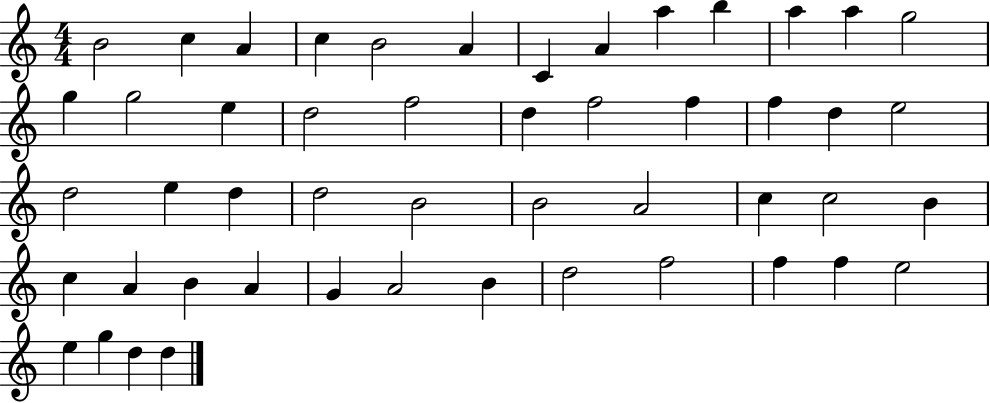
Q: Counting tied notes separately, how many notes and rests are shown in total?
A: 50